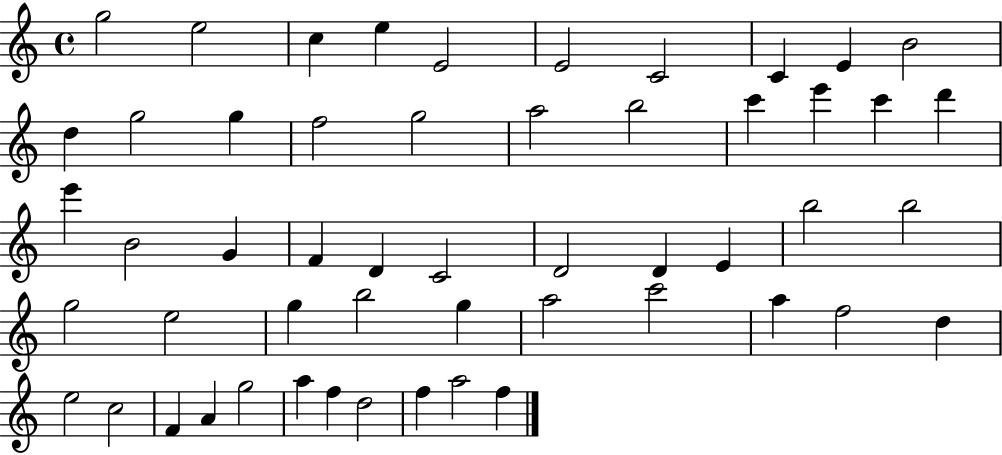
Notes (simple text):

G5/h E5/h C5/q E5/q E4/h E4/h C4/h C4/q E4/q B4/h D5/q G5/h G5/q F5/h G5/h A5/h B5/h C6/q E6/q C6/q D6/q E6/q B4/h G4/q F4/q D4/q C4/h D4/h D4/q E4/q B5/h B5/h G5/h E5/h G5/q B5/h G5/q A5/h C6/h A5/q F5/h D5/q E5/h C5/h F4/q A4/q G5/h A5/q F5/q D5/h F5/q A5/h F5/q